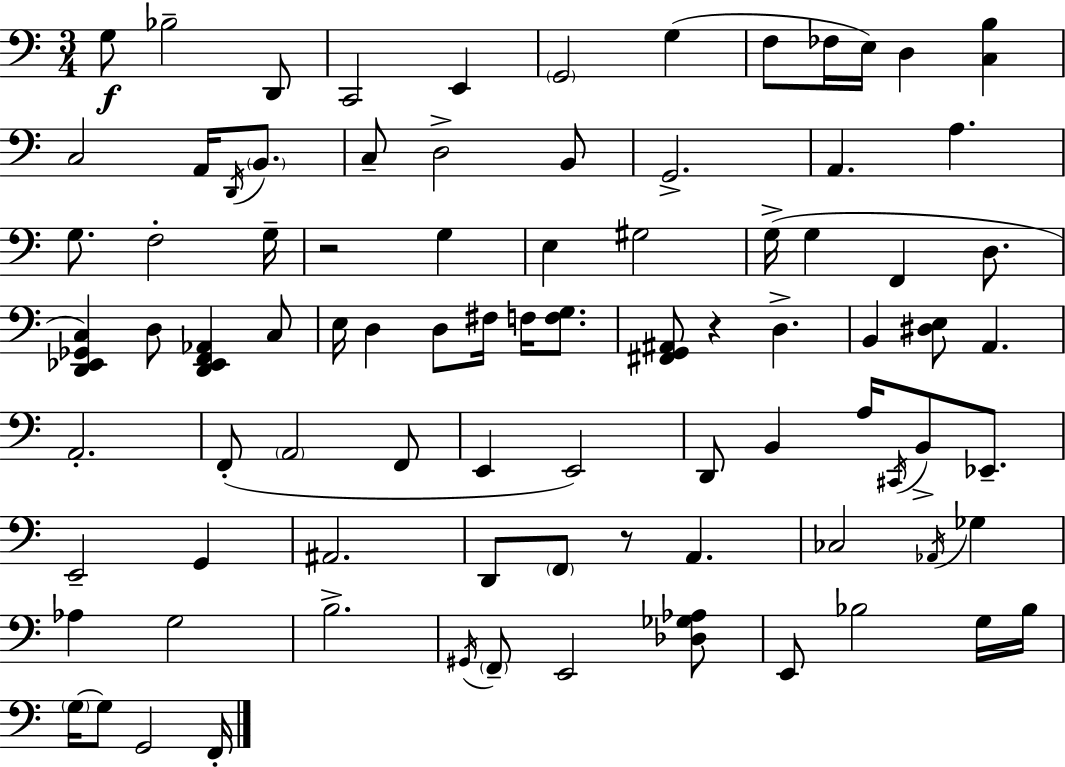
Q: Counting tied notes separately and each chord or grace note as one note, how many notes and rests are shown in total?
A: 86